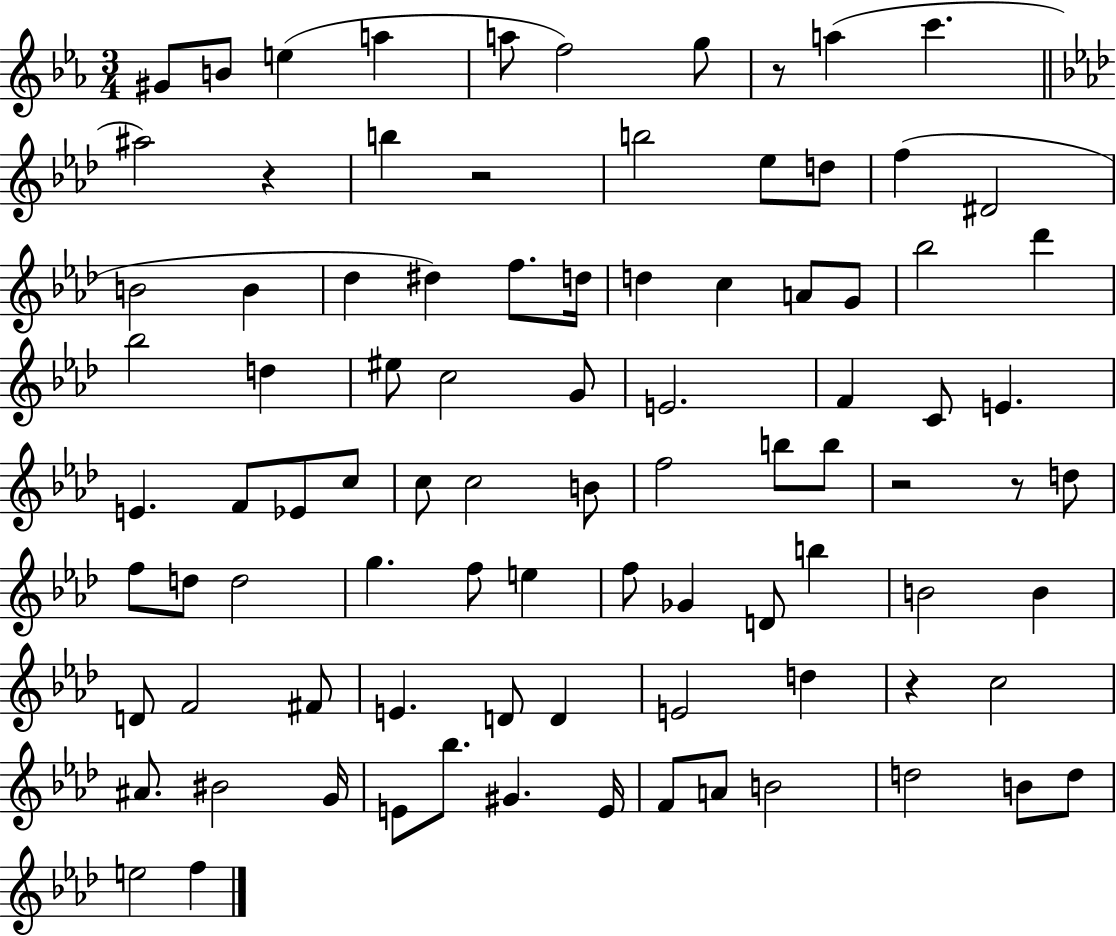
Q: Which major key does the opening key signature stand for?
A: Eb major